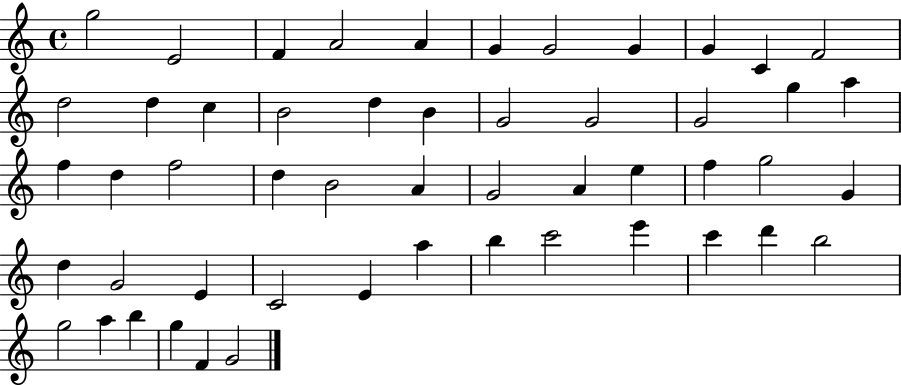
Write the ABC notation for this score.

X:1
T:
M:C
L:1/8
K:C
g4 E4 | F2 A4 A2 | G2 G4 G2 | G2 C2 F4 |
d4 d2 c2 | B4 d2 B2 | G4 G4 | G4 g2 a2 |
f2 d2 f4 | d2 B4 A2 | G4 A2 e2 | f2 g4 G2 |
d2 G4 E2 | C4 E2 a2 | b2 c'4 e'2 | c'2 d'2 b4 |
g4 a2 b2 | g2 F2 G4 |]